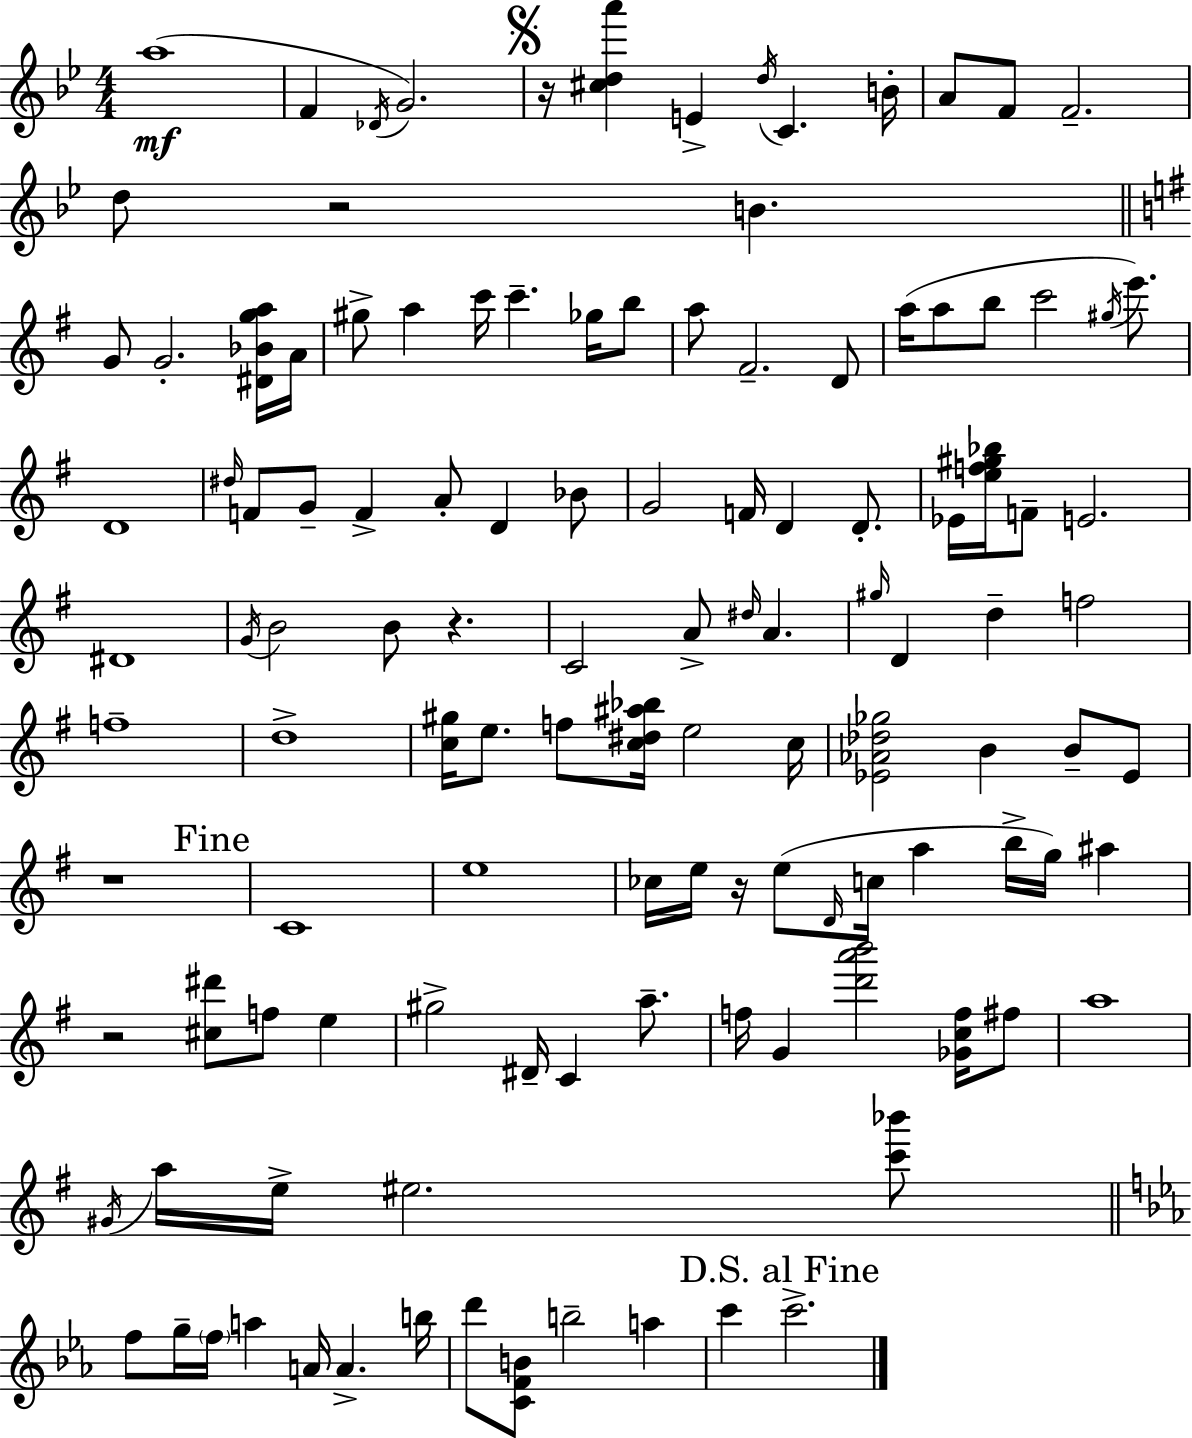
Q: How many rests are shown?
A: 6